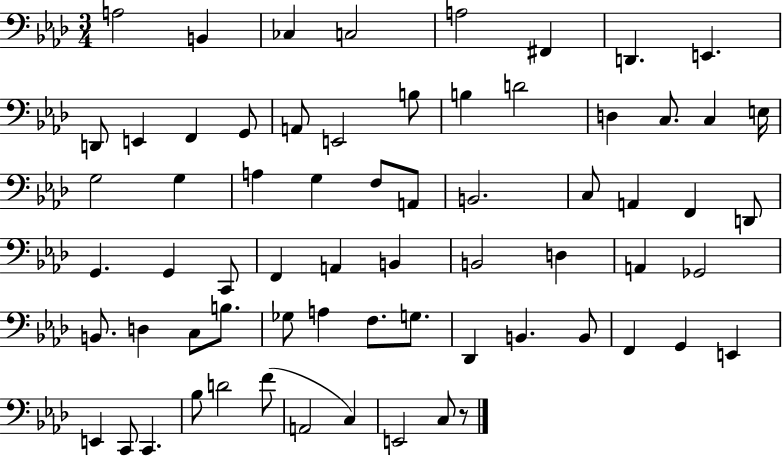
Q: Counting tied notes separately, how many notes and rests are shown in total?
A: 67